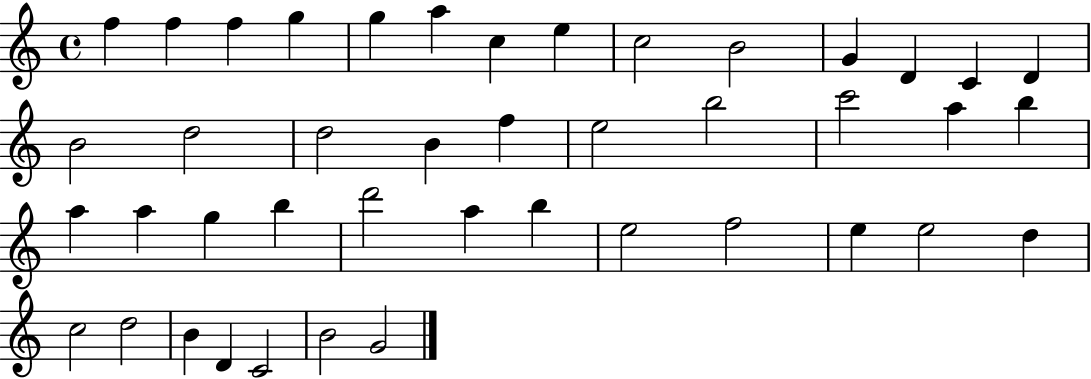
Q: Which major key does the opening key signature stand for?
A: C major